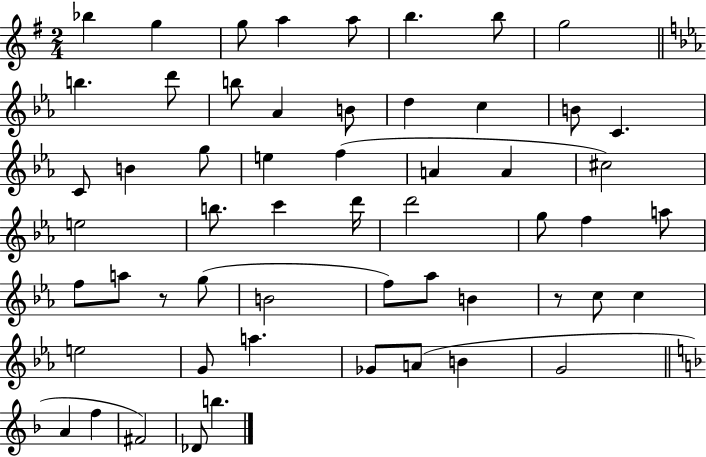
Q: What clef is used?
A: treble